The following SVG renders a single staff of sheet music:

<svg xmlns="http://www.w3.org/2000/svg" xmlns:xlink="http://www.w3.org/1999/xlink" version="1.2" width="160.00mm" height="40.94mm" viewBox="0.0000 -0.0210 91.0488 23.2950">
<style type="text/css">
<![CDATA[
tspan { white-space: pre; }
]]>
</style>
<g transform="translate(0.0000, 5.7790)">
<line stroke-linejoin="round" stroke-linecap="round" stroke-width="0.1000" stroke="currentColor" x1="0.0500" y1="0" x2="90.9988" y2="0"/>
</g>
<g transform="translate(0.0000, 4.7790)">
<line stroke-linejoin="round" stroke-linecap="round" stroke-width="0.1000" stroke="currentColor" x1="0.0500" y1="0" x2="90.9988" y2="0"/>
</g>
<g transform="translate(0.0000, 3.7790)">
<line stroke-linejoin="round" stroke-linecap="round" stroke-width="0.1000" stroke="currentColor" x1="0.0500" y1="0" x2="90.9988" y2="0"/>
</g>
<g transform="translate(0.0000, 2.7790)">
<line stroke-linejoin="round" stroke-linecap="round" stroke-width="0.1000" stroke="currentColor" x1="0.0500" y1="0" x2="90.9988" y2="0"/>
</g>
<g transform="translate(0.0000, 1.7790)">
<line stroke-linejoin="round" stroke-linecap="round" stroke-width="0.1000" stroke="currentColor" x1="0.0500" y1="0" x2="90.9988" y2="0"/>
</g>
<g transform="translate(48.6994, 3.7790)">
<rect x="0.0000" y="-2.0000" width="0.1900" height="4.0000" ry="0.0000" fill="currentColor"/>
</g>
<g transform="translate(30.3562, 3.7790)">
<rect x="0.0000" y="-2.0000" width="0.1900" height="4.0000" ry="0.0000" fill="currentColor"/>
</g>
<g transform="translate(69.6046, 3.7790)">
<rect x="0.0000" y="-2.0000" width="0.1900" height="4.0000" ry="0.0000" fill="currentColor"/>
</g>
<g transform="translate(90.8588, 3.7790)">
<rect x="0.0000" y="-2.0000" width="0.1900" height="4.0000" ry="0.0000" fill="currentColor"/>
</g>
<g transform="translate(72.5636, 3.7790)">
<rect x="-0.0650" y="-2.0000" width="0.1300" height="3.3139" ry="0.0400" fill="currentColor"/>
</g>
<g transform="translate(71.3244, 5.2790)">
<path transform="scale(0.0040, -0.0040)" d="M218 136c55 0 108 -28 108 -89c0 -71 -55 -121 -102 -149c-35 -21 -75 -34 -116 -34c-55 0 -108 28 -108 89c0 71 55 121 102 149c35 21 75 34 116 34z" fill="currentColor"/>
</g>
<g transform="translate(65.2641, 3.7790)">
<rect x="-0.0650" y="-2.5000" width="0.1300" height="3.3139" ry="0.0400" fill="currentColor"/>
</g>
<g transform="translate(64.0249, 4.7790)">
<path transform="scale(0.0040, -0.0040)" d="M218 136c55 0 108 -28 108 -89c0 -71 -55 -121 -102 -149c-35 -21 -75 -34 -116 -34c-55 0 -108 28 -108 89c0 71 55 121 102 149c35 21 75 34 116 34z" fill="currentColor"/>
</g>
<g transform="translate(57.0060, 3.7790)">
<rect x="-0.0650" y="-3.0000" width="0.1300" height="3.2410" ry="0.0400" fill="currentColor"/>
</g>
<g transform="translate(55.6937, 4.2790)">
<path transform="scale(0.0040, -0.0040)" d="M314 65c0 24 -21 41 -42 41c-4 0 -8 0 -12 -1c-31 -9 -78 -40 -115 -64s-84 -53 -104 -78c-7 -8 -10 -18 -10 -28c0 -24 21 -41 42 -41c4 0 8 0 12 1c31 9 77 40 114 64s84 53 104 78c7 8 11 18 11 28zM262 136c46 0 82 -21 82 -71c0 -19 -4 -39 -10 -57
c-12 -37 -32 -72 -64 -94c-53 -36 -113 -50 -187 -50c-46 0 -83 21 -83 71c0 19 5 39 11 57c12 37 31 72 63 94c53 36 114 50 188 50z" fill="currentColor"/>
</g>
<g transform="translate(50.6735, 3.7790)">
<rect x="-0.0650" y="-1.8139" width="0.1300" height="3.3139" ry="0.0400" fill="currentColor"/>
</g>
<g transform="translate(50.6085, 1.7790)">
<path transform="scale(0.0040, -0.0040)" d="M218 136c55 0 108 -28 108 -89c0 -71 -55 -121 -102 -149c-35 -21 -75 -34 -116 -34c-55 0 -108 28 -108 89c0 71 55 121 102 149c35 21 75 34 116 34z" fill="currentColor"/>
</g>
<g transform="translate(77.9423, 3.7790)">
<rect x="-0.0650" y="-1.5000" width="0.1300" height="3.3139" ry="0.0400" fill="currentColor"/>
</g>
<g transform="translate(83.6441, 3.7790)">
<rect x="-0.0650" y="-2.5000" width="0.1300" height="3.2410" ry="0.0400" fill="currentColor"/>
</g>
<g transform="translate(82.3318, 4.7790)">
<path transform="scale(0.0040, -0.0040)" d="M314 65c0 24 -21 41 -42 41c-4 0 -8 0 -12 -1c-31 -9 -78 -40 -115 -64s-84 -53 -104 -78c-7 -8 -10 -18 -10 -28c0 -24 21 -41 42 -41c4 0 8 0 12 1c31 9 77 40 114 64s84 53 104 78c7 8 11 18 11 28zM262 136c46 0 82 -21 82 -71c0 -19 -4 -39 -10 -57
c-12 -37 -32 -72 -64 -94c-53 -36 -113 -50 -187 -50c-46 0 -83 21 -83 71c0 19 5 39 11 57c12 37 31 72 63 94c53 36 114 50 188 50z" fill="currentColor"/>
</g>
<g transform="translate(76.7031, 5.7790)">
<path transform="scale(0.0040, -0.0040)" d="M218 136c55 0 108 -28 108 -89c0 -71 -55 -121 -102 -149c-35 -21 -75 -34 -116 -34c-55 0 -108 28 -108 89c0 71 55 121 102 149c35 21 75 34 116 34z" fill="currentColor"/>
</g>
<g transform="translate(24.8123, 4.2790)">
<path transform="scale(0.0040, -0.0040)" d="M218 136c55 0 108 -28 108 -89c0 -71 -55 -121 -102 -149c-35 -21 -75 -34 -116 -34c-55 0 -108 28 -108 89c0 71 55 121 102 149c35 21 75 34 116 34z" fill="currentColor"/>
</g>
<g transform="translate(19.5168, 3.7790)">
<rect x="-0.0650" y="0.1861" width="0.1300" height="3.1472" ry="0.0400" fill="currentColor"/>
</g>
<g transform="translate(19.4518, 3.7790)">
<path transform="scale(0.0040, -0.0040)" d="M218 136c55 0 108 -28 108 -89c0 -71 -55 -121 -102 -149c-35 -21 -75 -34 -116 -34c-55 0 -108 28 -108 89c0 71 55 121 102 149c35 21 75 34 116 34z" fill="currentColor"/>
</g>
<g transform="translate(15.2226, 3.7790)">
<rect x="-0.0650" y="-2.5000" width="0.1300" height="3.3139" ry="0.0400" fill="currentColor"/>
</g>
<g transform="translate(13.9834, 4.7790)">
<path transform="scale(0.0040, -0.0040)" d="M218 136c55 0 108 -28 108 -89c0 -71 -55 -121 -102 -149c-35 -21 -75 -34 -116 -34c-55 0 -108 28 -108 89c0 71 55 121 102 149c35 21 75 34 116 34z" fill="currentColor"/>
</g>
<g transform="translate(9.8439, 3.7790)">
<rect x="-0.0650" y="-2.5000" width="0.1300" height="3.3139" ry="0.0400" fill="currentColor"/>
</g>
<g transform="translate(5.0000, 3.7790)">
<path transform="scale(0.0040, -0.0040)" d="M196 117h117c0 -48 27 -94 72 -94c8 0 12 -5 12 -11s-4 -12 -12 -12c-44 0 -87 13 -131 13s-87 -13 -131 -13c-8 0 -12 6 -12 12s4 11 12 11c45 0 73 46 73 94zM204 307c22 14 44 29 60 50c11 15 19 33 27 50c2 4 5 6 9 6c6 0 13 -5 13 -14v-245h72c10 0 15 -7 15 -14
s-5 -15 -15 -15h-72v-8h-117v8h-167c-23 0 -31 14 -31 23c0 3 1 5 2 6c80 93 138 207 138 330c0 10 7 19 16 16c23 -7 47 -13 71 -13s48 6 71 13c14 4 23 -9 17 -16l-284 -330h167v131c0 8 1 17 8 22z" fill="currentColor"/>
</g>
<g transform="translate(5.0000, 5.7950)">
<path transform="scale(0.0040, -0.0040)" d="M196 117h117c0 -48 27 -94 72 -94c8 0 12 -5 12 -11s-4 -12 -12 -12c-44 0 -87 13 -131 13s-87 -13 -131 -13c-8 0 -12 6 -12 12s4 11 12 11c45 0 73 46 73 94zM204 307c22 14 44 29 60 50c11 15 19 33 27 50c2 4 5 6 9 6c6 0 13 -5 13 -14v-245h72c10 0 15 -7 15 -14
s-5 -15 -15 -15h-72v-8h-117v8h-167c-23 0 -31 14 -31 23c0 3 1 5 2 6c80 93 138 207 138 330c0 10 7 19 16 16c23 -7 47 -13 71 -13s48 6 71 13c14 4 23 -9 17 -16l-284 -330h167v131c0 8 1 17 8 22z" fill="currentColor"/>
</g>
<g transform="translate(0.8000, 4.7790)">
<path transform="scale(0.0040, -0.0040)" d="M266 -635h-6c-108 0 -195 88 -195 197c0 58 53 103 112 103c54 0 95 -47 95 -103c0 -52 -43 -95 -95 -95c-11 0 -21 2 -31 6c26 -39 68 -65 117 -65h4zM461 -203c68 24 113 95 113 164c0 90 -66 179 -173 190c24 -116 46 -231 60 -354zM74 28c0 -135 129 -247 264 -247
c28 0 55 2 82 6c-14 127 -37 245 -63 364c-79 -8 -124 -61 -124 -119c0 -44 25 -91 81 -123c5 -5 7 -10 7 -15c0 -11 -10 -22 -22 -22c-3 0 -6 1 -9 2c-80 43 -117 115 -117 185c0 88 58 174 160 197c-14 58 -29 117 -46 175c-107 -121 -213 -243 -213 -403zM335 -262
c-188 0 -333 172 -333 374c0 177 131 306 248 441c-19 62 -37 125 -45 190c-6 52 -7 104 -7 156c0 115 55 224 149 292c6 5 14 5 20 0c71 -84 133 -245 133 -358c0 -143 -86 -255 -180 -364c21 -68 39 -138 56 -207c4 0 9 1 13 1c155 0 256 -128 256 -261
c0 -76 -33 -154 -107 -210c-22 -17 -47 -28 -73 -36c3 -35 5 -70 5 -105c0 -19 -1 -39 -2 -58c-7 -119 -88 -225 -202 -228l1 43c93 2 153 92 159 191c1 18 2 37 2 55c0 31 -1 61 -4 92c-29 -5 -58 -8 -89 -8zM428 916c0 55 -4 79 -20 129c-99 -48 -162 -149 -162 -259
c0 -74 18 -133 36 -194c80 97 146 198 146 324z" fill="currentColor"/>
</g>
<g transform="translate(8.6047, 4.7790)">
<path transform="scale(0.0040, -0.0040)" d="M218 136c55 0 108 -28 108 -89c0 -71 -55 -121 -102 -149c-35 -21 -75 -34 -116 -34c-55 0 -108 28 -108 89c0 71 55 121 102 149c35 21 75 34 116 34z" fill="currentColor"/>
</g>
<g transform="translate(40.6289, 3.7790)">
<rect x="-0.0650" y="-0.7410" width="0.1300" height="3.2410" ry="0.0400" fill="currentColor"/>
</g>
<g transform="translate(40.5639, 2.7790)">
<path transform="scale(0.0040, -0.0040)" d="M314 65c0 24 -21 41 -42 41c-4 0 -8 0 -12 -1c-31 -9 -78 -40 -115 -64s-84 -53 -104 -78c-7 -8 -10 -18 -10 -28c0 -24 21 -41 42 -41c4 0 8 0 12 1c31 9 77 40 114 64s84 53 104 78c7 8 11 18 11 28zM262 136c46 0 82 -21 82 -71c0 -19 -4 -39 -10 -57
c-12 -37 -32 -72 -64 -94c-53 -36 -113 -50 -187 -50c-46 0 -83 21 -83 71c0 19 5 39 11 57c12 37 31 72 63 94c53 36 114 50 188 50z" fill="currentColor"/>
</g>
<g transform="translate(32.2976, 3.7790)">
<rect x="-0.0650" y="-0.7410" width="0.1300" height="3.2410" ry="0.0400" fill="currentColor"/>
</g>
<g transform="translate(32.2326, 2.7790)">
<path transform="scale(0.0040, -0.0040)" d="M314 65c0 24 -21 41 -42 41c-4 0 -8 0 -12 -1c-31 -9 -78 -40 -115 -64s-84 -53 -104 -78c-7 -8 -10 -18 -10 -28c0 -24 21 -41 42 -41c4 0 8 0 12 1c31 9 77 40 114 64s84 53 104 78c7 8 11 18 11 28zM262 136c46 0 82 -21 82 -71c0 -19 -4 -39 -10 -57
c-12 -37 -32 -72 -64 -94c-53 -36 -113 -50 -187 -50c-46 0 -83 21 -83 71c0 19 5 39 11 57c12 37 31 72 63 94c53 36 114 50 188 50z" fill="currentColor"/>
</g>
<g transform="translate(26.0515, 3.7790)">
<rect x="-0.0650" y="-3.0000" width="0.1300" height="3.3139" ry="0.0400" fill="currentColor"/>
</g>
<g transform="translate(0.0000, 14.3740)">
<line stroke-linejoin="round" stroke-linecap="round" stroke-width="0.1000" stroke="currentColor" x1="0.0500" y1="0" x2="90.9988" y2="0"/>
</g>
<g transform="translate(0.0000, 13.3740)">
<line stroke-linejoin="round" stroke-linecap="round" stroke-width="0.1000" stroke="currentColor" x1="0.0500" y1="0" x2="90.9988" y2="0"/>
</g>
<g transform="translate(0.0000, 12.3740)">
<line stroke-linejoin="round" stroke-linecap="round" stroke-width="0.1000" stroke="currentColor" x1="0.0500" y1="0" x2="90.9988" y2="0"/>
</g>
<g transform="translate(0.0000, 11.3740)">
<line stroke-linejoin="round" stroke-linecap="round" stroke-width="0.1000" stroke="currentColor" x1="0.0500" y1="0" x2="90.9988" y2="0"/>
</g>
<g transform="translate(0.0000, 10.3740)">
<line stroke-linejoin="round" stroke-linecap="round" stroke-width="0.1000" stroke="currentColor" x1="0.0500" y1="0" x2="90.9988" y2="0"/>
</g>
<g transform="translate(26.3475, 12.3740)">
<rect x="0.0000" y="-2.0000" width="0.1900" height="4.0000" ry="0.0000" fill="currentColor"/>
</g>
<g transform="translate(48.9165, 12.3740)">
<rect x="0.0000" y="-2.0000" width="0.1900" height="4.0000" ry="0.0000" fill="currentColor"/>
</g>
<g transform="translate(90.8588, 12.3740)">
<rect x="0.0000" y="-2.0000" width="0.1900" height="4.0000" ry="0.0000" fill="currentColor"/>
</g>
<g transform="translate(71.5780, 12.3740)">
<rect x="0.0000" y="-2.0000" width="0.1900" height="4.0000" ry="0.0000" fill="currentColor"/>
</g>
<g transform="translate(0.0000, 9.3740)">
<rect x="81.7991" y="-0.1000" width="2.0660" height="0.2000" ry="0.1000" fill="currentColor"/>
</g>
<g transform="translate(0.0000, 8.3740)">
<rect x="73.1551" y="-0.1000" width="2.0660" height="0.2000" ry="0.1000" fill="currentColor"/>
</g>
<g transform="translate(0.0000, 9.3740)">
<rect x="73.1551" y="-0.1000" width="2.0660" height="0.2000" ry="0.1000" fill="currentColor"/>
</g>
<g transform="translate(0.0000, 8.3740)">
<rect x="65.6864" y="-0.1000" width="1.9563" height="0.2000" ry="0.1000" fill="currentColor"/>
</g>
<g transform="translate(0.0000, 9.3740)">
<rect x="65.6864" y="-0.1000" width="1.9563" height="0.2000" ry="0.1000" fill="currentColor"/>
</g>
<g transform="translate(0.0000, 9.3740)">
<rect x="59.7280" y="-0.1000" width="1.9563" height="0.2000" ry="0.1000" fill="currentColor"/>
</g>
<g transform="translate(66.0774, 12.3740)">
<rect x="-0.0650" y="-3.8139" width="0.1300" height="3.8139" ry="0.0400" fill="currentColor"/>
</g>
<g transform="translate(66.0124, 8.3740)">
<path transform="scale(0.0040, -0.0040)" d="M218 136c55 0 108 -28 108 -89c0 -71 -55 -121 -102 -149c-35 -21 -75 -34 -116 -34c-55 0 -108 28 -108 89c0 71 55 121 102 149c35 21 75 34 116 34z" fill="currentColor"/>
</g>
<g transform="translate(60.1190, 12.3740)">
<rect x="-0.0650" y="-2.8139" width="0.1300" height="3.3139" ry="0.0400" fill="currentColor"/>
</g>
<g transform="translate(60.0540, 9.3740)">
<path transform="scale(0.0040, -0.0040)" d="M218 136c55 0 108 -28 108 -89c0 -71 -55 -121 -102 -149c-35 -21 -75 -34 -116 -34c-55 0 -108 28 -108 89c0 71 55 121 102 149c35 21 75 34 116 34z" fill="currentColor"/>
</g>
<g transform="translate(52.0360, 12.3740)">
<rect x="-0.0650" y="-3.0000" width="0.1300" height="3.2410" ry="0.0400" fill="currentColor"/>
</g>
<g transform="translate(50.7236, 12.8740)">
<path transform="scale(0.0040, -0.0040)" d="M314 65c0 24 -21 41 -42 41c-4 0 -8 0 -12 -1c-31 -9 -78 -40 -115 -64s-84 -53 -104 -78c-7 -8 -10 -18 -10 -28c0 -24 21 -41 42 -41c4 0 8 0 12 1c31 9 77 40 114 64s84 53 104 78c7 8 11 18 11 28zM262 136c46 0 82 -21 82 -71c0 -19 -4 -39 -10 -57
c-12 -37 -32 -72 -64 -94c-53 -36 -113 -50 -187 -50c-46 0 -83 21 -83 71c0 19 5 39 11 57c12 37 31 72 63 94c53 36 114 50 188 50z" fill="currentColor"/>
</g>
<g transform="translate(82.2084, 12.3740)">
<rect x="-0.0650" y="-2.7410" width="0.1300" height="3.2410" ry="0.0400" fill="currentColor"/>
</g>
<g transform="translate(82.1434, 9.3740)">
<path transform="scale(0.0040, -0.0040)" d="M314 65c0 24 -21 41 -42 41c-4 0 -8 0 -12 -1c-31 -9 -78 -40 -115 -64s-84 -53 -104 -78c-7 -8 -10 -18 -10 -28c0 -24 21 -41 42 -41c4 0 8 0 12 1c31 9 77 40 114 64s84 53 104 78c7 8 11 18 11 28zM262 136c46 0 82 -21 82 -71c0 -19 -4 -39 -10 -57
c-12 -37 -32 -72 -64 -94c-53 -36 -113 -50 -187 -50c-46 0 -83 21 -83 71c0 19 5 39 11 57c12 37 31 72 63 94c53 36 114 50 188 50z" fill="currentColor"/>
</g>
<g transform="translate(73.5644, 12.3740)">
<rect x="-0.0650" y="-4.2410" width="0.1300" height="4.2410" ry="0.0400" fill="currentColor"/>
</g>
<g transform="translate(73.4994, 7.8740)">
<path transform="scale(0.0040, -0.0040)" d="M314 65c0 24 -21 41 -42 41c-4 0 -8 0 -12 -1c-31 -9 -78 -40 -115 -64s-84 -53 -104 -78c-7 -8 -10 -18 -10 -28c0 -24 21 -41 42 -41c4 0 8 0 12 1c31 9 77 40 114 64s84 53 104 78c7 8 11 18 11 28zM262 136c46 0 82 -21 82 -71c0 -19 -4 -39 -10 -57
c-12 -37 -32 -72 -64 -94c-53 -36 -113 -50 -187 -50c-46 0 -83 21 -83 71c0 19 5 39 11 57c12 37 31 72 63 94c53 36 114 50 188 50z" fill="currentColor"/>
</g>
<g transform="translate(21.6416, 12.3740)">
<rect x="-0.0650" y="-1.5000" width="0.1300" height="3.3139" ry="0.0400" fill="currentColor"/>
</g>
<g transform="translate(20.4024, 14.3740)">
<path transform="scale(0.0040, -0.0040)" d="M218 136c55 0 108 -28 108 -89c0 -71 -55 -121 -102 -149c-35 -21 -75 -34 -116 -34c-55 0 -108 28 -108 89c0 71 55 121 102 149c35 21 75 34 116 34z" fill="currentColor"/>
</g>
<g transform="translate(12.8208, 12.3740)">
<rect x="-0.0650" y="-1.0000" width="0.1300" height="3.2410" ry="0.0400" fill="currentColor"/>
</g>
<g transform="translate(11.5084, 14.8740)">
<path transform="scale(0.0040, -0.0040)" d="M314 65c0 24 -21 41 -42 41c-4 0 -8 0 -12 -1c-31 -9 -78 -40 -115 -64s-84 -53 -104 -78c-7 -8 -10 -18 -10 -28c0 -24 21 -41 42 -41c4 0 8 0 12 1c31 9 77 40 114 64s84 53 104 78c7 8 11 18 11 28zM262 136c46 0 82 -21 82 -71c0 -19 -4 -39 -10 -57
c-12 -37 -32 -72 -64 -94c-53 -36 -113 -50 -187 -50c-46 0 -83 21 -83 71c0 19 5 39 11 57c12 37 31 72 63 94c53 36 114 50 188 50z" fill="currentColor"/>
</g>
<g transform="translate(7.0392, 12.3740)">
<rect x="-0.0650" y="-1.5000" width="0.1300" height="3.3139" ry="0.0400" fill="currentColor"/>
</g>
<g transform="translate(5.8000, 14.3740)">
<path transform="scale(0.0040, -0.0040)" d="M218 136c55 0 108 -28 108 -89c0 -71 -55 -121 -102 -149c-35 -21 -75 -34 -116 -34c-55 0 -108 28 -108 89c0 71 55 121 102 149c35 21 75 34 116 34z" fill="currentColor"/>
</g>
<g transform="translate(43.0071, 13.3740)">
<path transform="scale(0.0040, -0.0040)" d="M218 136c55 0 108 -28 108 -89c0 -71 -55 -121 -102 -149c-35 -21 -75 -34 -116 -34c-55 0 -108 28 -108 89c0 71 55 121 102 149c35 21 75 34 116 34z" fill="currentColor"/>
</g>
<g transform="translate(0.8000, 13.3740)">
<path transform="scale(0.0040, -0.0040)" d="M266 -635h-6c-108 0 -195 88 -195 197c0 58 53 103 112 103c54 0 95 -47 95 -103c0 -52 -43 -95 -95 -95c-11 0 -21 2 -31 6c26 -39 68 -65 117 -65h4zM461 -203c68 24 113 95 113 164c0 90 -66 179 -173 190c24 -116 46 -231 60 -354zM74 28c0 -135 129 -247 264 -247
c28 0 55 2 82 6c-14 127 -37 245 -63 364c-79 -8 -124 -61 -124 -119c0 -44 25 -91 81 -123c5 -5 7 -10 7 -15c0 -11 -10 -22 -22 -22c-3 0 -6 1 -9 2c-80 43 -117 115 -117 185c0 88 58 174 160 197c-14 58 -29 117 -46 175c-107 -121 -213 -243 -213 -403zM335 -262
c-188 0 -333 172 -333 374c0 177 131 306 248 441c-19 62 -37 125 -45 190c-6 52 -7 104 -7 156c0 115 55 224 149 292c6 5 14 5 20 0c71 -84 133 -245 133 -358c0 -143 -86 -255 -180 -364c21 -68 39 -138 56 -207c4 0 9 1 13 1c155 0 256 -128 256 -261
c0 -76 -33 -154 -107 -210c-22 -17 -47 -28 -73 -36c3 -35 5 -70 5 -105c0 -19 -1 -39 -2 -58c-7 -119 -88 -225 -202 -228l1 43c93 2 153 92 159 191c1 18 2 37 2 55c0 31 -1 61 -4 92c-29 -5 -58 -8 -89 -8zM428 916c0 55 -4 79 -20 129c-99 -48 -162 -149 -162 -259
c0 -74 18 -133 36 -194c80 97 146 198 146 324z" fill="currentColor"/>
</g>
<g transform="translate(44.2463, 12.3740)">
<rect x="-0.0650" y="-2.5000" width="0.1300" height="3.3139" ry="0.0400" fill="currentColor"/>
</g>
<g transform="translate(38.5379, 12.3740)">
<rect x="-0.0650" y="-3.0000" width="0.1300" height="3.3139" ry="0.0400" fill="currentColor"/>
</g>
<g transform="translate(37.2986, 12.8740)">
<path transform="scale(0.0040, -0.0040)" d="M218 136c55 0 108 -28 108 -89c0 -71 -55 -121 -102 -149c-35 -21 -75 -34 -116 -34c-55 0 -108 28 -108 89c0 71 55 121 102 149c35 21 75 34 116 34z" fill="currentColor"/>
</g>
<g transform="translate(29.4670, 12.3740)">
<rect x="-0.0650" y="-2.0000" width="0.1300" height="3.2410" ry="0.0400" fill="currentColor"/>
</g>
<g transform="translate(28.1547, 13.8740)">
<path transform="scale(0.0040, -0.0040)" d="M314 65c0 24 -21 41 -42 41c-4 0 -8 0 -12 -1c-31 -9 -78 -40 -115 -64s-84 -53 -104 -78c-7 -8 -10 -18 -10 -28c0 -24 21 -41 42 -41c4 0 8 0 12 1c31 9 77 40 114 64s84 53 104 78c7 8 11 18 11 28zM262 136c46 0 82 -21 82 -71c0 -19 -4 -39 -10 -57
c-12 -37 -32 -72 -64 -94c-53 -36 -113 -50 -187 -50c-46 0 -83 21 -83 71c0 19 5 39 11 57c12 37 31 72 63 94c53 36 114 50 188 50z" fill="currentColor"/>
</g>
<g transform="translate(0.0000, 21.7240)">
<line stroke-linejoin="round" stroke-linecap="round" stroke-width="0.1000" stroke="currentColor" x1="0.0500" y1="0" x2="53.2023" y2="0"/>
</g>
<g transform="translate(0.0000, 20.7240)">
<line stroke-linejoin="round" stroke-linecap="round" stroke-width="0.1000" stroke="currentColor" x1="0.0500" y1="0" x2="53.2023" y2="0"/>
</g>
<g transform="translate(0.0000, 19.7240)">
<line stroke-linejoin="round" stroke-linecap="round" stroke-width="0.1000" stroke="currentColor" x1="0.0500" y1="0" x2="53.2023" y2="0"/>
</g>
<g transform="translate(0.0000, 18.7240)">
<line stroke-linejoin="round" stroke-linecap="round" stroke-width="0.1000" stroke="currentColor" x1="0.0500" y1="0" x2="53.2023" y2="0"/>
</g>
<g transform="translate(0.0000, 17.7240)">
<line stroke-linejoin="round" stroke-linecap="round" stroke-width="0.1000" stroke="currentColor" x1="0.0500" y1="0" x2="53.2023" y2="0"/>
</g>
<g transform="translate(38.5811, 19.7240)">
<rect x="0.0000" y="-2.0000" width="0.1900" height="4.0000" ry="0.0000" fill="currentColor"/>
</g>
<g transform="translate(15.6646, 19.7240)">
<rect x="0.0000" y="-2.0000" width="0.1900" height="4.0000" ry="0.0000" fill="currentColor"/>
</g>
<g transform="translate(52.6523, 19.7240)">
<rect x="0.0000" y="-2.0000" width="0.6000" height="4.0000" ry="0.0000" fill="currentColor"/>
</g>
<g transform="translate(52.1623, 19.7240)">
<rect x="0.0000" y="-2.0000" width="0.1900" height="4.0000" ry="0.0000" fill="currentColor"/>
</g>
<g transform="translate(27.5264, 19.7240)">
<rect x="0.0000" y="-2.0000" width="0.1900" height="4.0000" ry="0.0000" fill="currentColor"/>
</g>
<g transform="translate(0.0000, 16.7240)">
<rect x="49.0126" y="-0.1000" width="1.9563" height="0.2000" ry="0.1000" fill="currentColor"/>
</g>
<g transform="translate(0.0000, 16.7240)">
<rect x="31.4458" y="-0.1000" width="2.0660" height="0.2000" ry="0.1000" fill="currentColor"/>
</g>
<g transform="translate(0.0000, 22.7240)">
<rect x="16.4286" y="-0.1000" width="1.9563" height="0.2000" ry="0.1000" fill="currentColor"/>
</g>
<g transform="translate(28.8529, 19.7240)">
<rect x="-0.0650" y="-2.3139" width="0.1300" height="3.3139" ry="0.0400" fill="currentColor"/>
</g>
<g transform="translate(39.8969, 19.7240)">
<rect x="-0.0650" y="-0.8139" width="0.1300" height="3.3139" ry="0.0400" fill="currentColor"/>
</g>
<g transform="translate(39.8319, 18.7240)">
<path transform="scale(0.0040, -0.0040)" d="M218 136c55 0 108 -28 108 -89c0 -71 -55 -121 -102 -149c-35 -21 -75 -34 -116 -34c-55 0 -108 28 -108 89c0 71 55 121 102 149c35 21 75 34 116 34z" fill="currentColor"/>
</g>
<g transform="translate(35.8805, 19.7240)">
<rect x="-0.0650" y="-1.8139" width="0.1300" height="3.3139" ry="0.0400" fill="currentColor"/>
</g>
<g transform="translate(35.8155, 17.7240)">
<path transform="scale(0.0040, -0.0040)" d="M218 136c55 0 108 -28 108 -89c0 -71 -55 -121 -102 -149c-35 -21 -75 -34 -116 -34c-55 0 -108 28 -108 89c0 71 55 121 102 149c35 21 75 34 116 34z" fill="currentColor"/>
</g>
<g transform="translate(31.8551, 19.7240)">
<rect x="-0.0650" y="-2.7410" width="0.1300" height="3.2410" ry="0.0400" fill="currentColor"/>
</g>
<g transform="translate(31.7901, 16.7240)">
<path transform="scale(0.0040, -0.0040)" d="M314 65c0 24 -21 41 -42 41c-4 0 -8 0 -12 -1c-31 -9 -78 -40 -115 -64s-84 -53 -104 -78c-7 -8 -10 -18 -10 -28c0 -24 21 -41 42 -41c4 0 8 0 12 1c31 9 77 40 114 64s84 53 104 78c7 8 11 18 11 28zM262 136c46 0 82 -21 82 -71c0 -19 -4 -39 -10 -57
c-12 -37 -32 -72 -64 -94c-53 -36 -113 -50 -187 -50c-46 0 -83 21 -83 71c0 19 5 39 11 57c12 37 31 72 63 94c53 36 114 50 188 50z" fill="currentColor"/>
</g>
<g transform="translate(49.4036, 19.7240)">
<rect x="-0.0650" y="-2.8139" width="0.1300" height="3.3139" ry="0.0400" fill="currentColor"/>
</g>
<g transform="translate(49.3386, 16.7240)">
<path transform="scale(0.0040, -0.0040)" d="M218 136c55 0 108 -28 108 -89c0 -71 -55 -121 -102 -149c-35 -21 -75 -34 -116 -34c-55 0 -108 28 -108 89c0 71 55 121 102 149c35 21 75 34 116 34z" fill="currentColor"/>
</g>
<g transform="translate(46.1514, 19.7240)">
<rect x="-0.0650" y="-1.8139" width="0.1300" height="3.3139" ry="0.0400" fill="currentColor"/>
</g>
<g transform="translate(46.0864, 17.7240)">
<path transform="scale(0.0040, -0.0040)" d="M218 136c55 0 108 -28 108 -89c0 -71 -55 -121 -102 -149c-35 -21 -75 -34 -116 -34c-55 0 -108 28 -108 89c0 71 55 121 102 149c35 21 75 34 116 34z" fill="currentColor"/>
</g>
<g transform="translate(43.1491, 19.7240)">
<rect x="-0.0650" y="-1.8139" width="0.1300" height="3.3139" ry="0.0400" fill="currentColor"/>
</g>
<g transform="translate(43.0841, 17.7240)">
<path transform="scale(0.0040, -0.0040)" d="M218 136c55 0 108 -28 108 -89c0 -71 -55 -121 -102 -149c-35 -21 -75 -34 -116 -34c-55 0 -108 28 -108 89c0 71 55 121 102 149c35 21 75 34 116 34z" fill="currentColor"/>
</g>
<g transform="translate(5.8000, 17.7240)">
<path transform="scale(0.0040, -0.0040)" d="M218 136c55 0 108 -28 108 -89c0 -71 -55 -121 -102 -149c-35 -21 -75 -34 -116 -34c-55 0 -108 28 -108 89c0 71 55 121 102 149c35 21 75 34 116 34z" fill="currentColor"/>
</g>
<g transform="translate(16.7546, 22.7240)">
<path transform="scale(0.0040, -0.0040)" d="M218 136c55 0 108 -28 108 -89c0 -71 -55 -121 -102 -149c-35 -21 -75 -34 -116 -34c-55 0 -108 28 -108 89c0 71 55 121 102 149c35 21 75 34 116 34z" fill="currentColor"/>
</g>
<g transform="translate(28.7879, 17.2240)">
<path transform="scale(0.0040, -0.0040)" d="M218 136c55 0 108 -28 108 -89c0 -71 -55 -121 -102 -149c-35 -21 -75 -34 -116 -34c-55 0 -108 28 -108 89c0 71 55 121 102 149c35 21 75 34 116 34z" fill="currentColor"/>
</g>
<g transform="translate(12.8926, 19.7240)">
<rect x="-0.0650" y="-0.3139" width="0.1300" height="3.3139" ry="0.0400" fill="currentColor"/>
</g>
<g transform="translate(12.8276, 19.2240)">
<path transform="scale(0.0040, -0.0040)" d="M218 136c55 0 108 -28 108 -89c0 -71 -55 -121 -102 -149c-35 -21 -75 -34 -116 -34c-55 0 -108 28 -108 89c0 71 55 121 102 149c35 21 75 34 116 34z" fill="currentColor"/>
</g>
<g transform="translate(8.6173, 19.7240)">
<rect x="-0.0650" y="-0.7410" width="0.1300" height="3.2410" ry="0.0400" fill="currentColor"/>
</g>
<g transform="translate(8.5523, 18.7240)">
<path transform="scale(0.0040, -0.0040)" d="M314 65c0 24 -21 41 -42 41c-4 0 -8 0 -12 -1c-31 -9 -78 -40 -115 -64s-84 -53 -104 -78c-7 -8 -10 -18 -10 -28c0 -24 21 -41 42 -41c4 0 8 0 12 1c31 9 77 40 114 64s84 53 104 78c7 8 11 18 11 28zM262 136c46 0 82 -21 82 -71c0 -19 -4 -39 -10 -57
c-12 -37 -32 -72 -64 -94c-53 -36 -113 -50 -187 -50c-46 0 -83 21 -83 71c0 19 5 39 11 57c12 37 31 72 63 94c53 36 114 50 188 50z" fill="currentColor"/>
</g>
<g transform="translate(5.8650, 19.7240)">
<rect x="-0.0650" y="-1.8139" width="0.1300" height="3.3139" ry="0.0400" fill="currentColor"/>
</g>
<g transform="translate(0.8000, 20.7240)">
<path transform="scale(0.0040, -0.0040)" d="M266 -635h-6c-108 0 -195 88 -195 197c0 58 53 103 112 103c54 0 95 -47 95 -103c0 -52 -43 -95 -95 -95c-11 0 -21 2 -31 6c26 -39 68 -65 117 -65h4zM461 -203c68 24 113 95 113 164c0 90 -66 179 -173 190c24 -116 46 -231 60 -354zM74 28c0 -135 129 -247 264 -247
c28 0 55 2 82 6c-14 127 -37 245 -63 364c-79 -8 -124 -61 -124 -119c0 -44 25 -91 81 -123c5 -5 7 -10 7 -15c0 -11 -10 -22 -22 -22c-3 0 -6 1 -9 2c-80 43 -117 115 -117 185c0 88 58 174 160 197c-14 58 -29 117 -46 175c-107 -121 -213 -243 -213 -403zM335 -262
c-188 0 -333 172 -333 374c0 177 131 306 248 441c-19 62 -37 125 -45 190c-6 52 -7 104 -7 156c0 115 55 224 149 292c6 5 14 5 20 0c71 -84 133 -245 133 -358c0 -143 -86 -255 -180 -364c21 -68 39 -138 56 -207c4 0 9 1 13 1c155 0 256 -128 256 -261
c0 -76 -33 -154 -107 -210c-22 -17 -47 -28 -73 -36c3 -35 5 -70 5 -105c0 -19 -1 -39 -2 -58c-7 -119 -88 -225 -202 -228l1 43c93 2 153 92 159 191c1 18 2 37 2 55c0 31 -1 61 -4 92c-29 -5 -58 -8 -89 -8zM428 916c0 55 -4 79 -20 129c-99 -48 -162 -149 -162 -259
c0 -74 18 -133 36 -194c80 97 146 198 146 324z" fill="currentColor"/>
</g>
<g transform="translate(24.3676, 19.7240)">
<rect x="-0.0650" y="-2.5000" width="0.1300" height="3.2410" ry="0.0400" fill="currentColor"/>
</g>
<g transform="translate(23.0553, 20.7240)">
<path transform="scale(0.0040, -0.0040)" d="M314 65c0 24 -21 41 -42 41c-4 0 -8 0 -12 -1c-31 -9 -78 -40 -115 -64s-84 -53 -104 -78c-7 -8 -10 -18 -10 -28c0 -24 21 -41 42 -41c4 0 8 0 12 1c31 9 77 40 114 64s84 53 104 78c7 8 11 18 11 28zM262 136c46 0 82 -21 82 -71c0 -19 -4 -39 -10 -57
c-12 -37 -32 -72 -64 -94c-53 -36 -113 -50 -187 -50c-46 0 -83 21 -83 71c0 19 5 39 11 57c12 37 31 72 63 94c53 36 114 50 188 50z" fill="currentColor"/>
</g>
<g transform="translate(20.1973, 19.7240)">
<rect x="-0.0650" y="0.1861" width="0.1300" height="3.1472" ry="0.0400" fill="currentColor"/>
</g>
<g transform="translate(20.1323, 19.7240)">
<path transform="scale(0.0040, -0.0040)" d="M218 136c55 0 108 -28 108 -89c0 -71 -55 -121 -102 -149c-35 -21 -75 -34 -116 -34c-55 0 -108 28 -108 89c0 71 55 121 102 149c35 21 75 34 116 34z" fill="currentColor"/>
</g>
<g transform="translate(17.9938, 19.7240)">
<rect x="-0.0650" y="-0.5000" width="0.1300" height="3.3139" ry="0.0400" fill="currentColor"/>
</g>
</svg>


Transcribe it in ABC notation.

X:1
T:
M:4/4
L:1/8
K:C
G2 G2 B2 A2 | d4 d4 | f2 A4 G2 | F2 E2 G4 |
E2 D4 E2 | F4 A2 G2 | A4 a2 c'2 | d'4 a4 |
f2 d4 c2 | C2 B2 G4 | g2 a4 f2 | d2 f2 f2 a2 |]